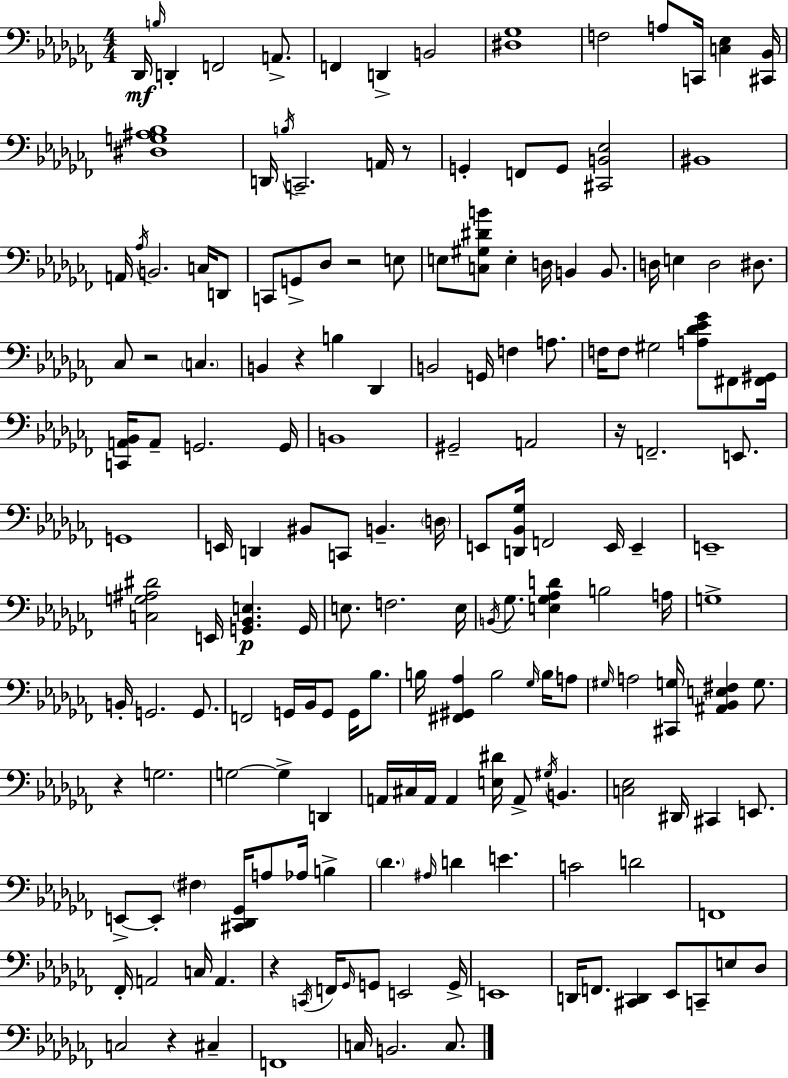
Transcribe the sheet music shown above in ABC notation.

X:1
T:
M:4/4
L:1/8
K:Abm clef=bass
!mf!D,,/2 {=B,/2} .=D,,2 =F,,4 !accent!=A,,3/2 | =F,,2 !accent!=D,,2 =B,,4 | [^D,G,]8 | =F,4 =A, =C,,/2 [=C,E,]2 [^C,,B,,]/2 |
[^D,=G,^A,B,]8 | =D,,/2 {/=B,/2} !tenuto!=C,,6 =A,,/2 z | .=G,,2 =F,, =G,, [^C,,=B,,E,]4 | ^B,,8 |
=A,,/2 {/_A,/2} =B,,6 =C,/2 =D,, | =C,, !accent!=G,, D, z4 =E, | =E, [=C,^G,^D=B] .=E,2 =D,/2 =B,,2 =B,,3/2 | =D,/2 =E,2 =D,4 ^D,3/2 |
C, z4 =C,3 | =B,,2 z2 =B,2 D,,2 | =B,,4 =G,,/2 =F,2 =A,3/2 | =F,/2 =F, ^G,4 [=A,DE_G] ^F,, [^F,,^G,,]/2 |
[=C,,=A,,B,,]/2 !tenuto!=A,, =G,,6 =G,,/2 | =B,,8 | !tenuto!^G,,4 =A,,4 | z/2 !tenuto!=F,,6 =E,,3/2 |
=G,,8 | =E,,/2 =D,,2 ^B,, =C,, !tenuto!=B,,3 =D,/2 | =E,, [=D,,B,,G,]/2 =F,,4 =E,,/2 !tenuto!=E,,2 | !tenuto!=E,,8 |
[=C,=G,^A,^D]4 =E,,/2 !p![=G,,B,,=E,]3 =G,,/2 | =E,3/2 =F,6 =E,/2 | {/=B,,/2} G,3/2 [=E,G,A,=D]2 =B,4 =A,/2 | !accent!=G,8 |
.=B,,/2 =G,,6 =G,,3/2 | =F,,4 =G,,/2 B,,/2 =G,, =G,,/2 B,3/2 | =B,/2 [^F,,^G,,A,]2 =B,4 {_G,/2} =B,/2 =A, | {^G,/2} =A,4 [^C,,=G,]/2 [^A,,B,,=E,^F,]2 =G,3/2 |
z2 =G,6 | =G,4- !accent!=G,2 =D,,2 | =A,,/2 ^C,/2 =A,,/2 =A,,2 [=E,^D]/2 !accent!=A,, {/^G,/2} =B,,3 | [=C,E,]4 ^D,,/2 ^C,,2 =E,,3/2 |
!accent!=E,,- .=E,, ^F,2 [^C,,D,,G,,]/2 =A, _A,/2 !accent!=B,2 | D3 {^A,/2} =D2 =E3 | =C4 =D4 | =F,,8 |
.F,,/2 =A,,4 =C,/2 =A,,3 | z2 {/=C,,/2} =F,,/2 {G,,/2} =G,, =E,,4 !accent!=G,,/2 | =E,,8 | =D,,/2 =F,,3/2 [^C,,=D,,]2 E,, !tenuto!=C,, =E, _D, |
=C,4 z2 !tenuto!^C,2 | =F,,8 | =C,/2 =B,,6 =C,3/2 |]